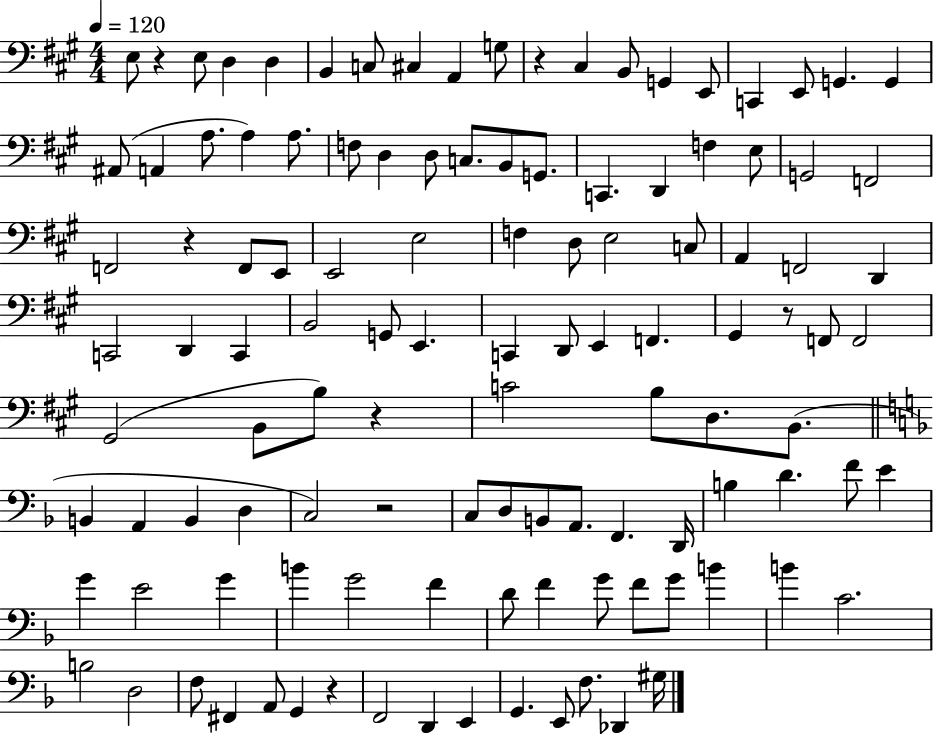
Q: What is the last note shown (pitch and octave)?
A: G#3